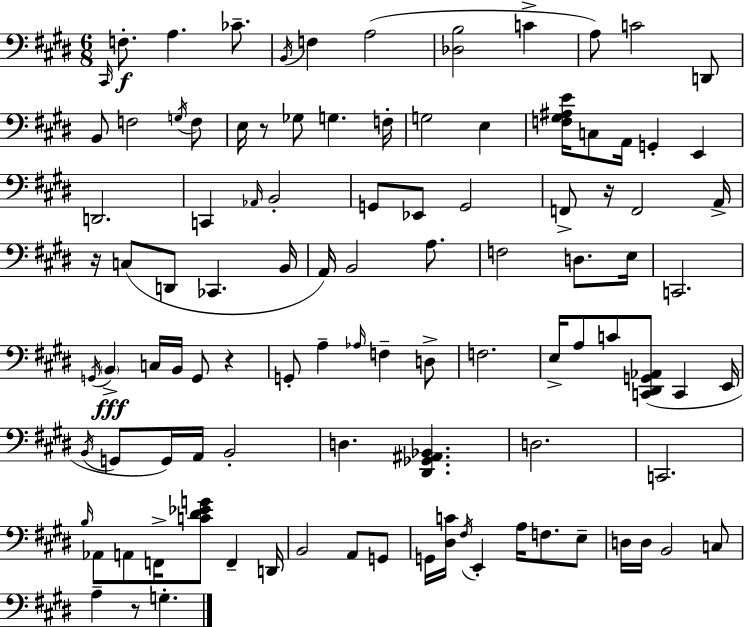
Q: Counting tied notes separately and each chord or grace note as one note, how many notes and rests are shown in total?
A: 102